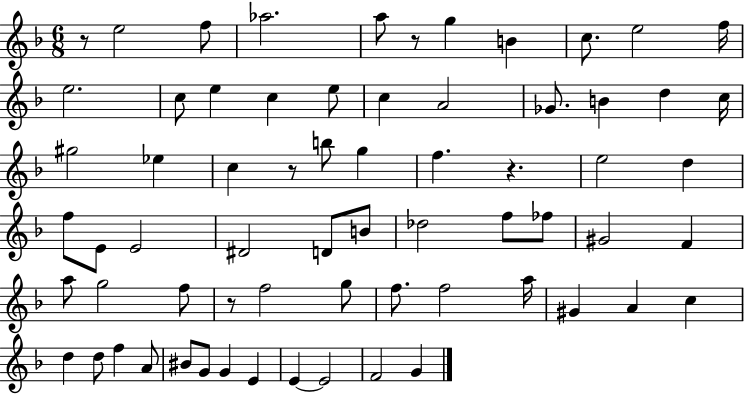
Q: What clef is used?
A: treble